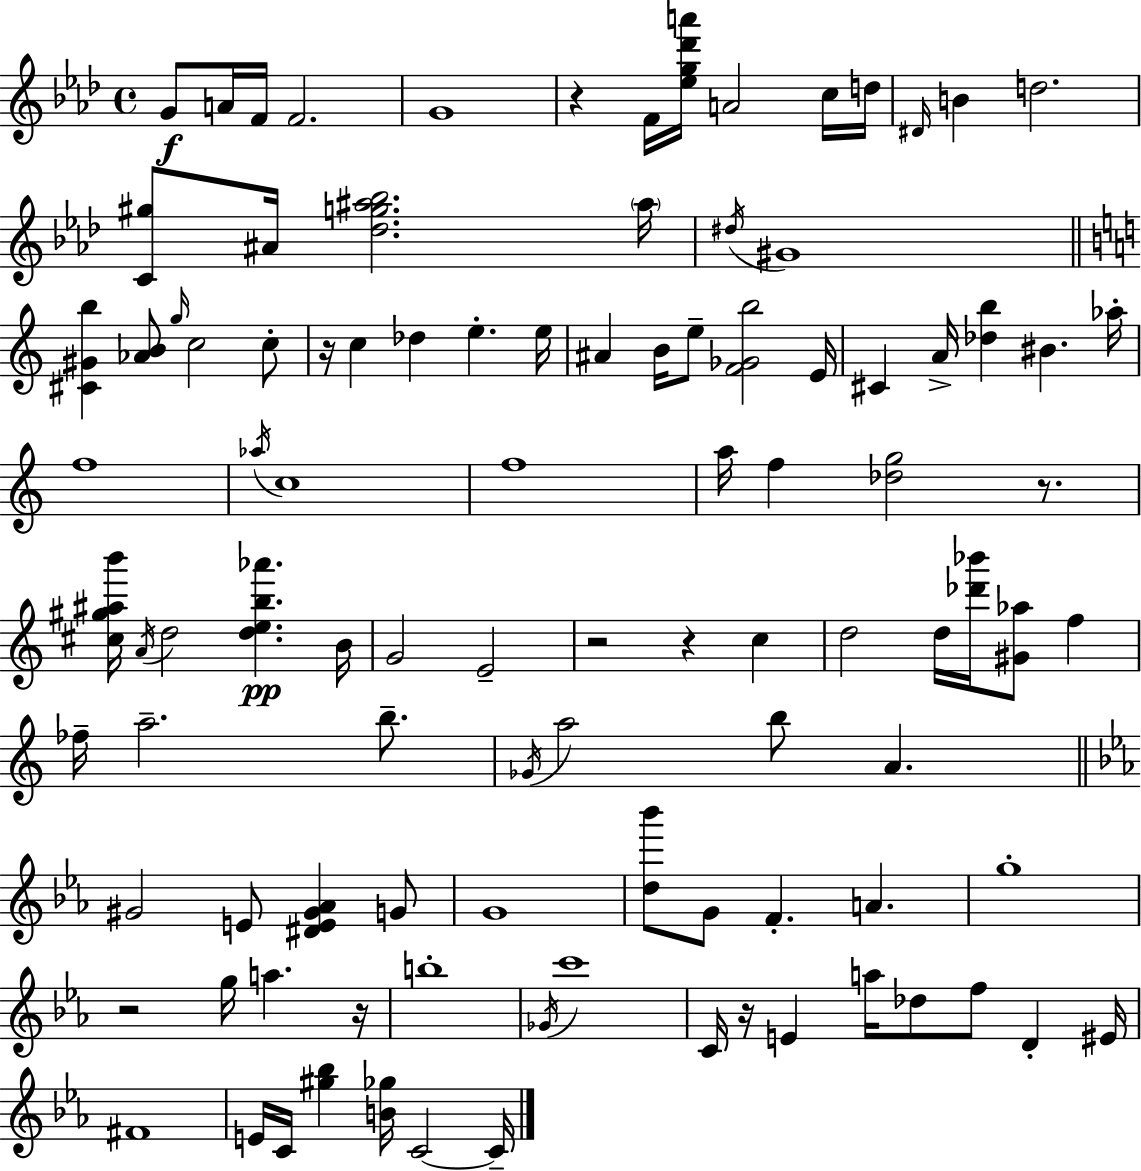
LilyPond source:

{
  \clef treble
  \time 4/4
  \defaultTimeSignature
  \key f \minor
  g'8\f a'16 f'16 f'2. | g'1 | r4 f'16 <ees'' g'' des''' a'''>16 a'2 c''16 d''16 | \grace { dis'16 } b'4 d''2. | \break <c' gis''>8 ais'16 <des'' g'' ais'' bes''>2. \parenthesize ais''16 | \acciaccatura { dis''16 } gis'1 | \bar "||" \break \key c \major <cis' gis' b''>4 <aes' b'>8 \grace { g''16 } c''2 c''8-. | r16 c''4 des''4 e''4.-. e''16 | ais'4 b'16 e''8-- <f' ges' b''>2 e'16 | cis'4 a'16-> <des'' b''>4 bis'4. aes''16-. | \break f''1 | \acciaccatura { aes''16 } c''1 | f''1 | a''16 f''4 <des'' g''>2 r8. | \break <cis'' gis'' ais'' b'''>16 \acciaccatura { a'16 } d''2 <d'' e'' b'' aes'''>4.\pp b'16 | g'2 e'2-- | r2 r4 c''4 | d''2 d''16 <des''' bes'''>16 <gis' aes''>8 f''4 | \break fes''16-- a''2.-- b''8.-- | \acciaccatura { ges'16 } a''2 b''8 a'4. | \bar "||" \break \key c \minor gis'2 e'8 <dis' e' gis' aes'>4 g'8 | g'1 | <d'' bes'''>8 g'8 f'4.-. a'4. | g''1-. | \break r2 g''16 a''4. r16 | b''1-. | \acciaccatura { ges'16 } c'''1 | c'16 r16 e'4 a''16 des''8 f''8 d'4-. eis'16 | \break fis'1 | e'16 c'16 <gis'' bes''>4 <b' ges''>16 c'2~ c'16-- | \bar "|."
}